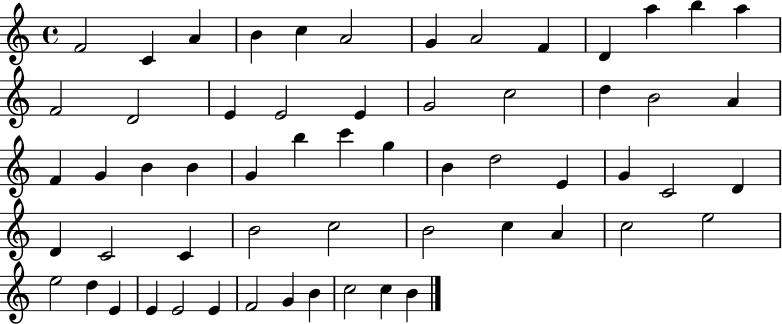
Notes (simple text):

F4/h C4/q A4/q B4/q C5/q A4/h G4/q A4/h F4/q D4/q A5/q B5/q A5/q F4/h D4/h E4/q E4/h E4/q G4/h C5/h D5/q B4/h A4/q F4/q G4/q B4/q B4/q G4/q B5/q C6/q G5/q B4/q D5/h E4/q G4/q C4/h D4/q D4/q C4/h C4/q B4/h C5/h B4/h C5/q A4/q C5/h E5/h E5/h D5/q E4/q E4/q E4/h E4/q F4/h G4/q B4/q C5/h C5/q B4/q